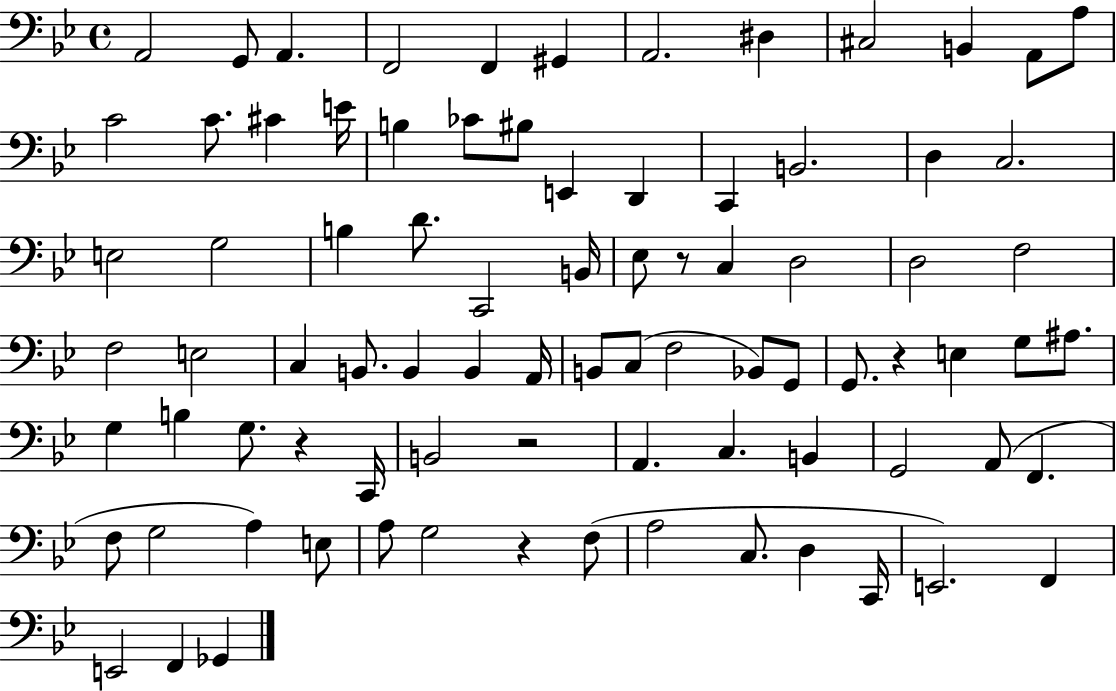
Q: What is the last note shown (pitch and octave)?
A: Gb2